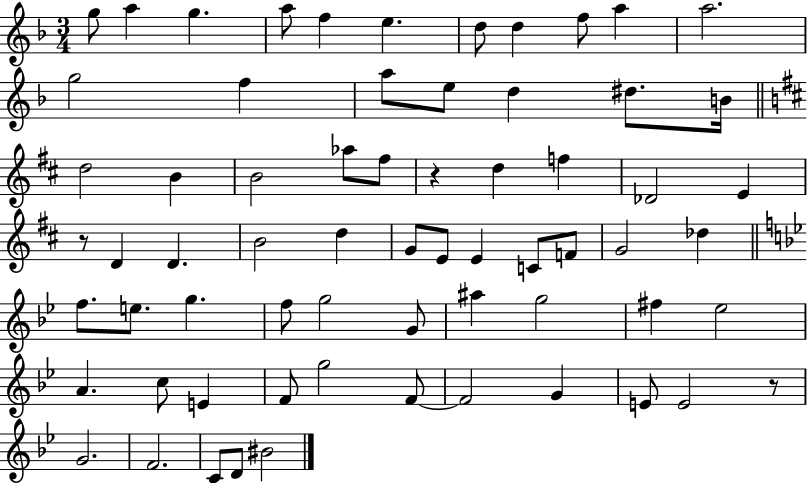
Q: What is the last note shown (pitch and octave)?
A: B#4